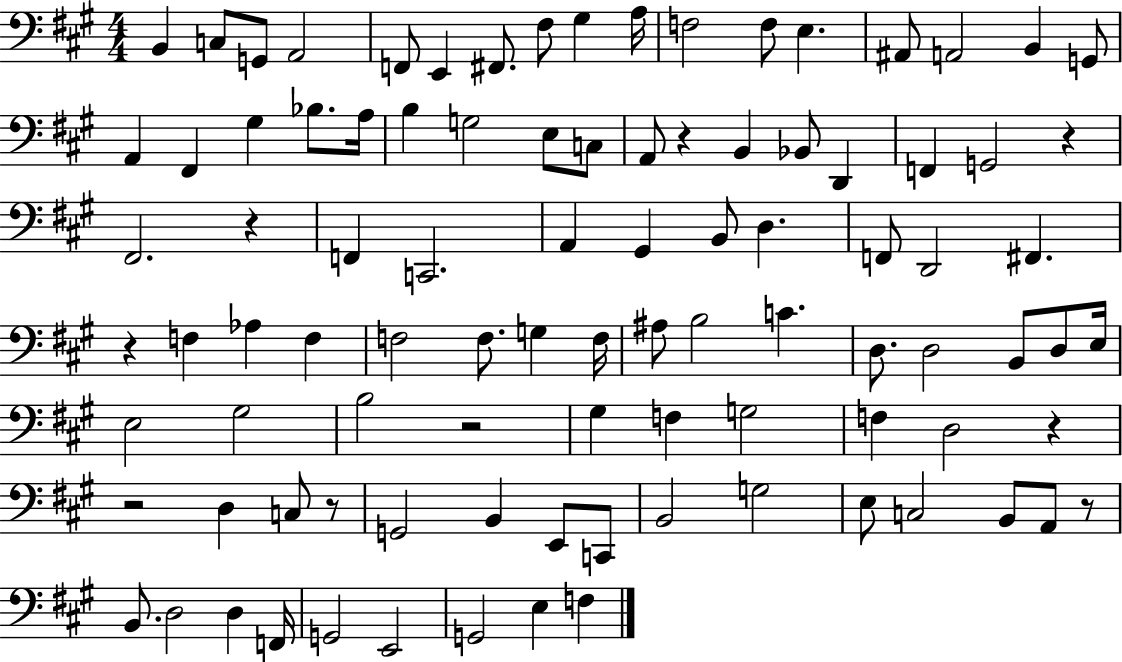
B2/q C3/e G2/e A2/h F2/e E2/q F#2/e. F#3/e G#3/q A3/s F3/h F3/e E3/q. A#2/e A2/h B2/q G2/e A2/q F#2/q G#3/q Bb3/e. A3/s B3/q G3/h E3/e C3/e A2/e R/q B2/q Bb2/e D2/q F2/q G2/h R/q F#2/h. R/q F2/q C2/h. A2/q G#2/q B2/e D3/q. F2/e D2/h F#2/q. R/q F3/q Ab3/q F3/q F3/h F3/e. G3/q F3/s A#3/e B3/h C4/q. D3/e. D3/h B2/e D3/e E3/s E3/h G#3/h B3/h R/h G#3/q F3/q G3/h F3/q D3/h R/q R/h D3/q C3/e R/e G2/h B2/q E2/e C2/e B2/h G3/h E3/e C3/h B2/e A2/e R/e B2/e. D3/h D3/q F2/s G2/h E2/h G2/h E3/q F3/q